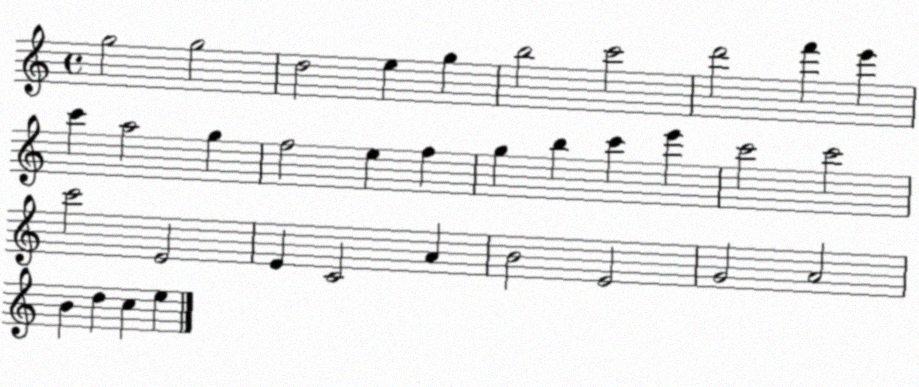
X:1
T:
M:C
L:1/8
K:C
g4 g4 | d4 e2 g2 | b4 c'4 | d'4 f'2 e'2 |
c'2 a4 g2 | f4 e2 f2 | g2 b2 c'2 e'2 | c'4 c'4 |
c'4 E4 | E2 C4 A2 | B4 E4 | G4 A4 |
B2 d2 c2 e2 |]